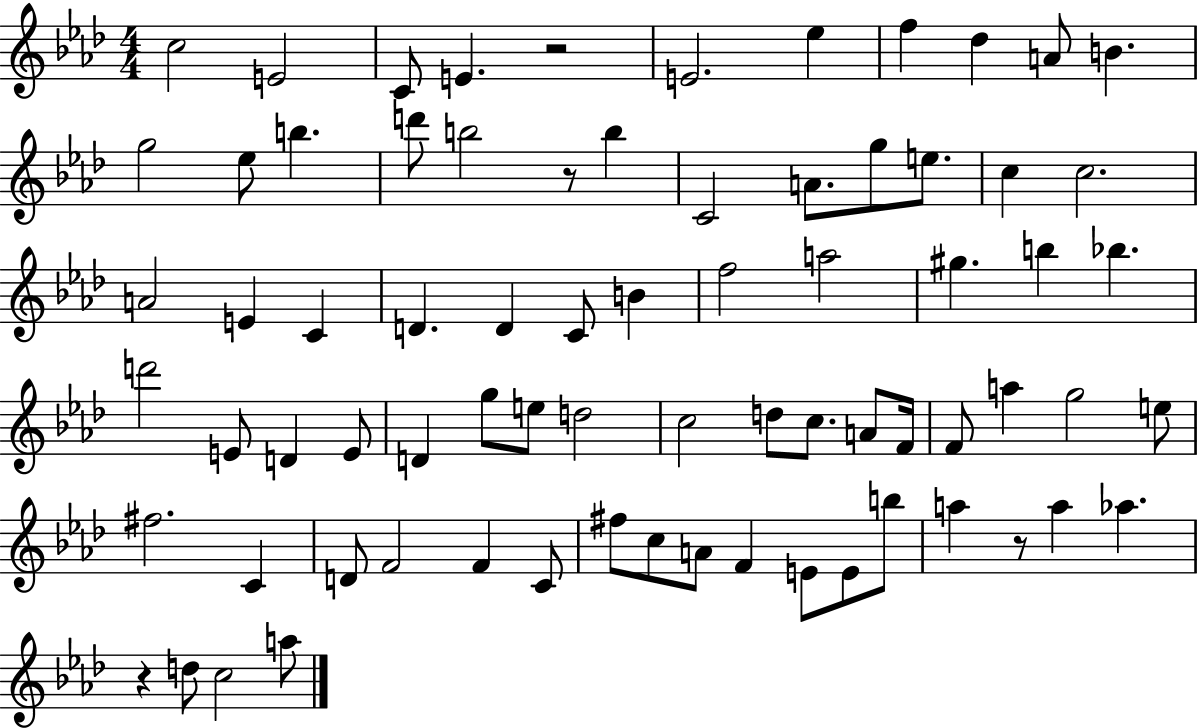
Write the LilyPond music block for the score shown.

{
  \clef treble
  \numericTimeSignature
  \time 4/4
  \key aes \major
  c''2 e'2 | c'8 e'4. r2 | e'2. ees''4 | f''4 des''4 a'8 b'4. | \break g''2 ees''8 b''4. | d'''8 b''2 r8 b''4 | c'2 a'8. g''8 e''8. | c''4 c''2. | \break a'2 e'4 c'4 | d'4. d'4 c'8 b'4 | f''2 a''2 | gis''4. b''4 bes''4. | \break d'''2 e'8 d'4 e'8 | d'4 g''8 e''8 d''2 | c''2 d''8 c''8. a'8 f'16 | f'8 a''4 g''2 e''8 | \break fis''2. c'4 | d'8 f'2 f'4 c'8 | fis''8 c''8 a'8 f'4 e'8 e'8 b''8 | a''4 r8 a''4 aes''4. | \break r4 d''8 c''2 a''8 | \bar "|."
}